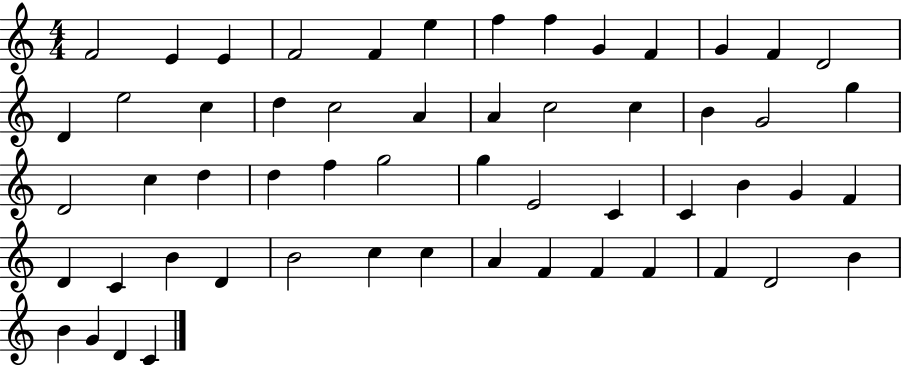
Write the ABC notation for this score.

X:1
T:
M:4/4
L:1/8
K:C
F4 E2 E2 | F4 F2 e2 | f2 f2 G2 F2 | G2 F2 D4 |
D2 e4 c2 | d2 c4 A2 | A2 c4 c2 | B2 G4 g2 |
D4 c2 d2 | d2 f2 g4 | g2 E4 C2 | C2 B2 G2 F2 |
D2 C2 B2 D2 | B4 c2 c2 | A2 F2 F2 F2 | F2 D4 B2 |
B2 G2 D2 C2 |]